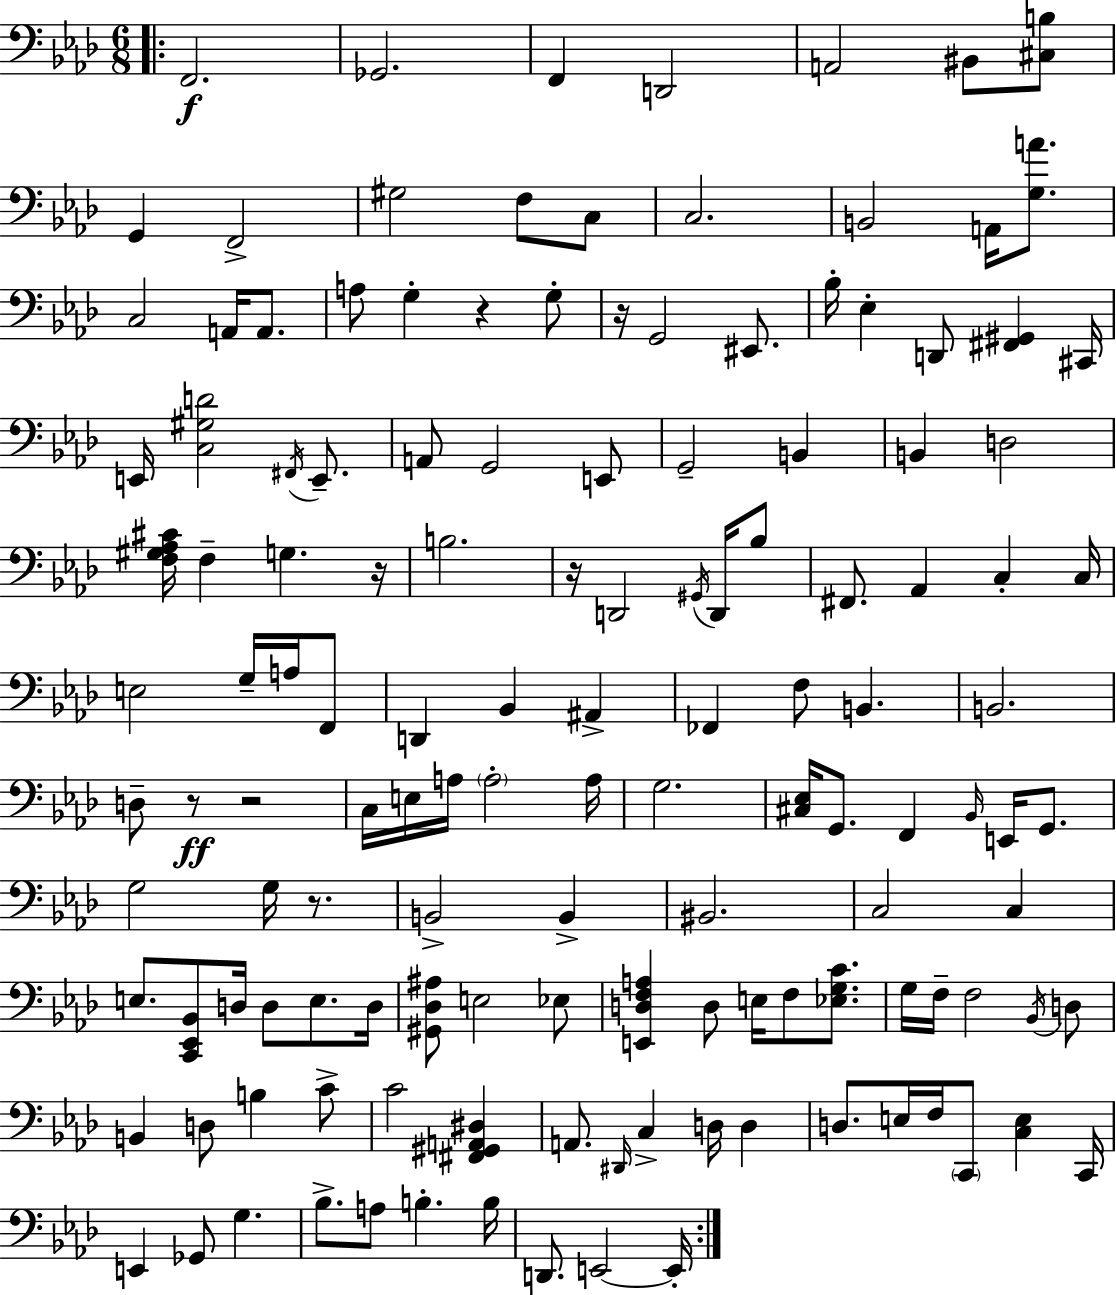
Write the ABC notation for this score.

X:1
T:
M:6/8
L:1/8
K:Fm clef=bass
|: !f!F,,6 | _G,,6 | F,,2 =D,,4 | =A,,4 ^B,, [^C,=B,] |
G,,2 !accent!F,,4 | ^G,4 F, C, | C,6 | =B,,4 =A,,/2 [G,=A]3/2 |
C,4 =A,,/2 =A,,3/2 | =A, .G,2 z2 .G, | z/2 G,,4 ^E,,3/2 | .B,/2 .E,2 =D,, [^F,,^G,,]2 ^C,,/2 |
=E,,/2 [C,^G,=D]4 {/^F,,/2} !tenuto!=E,,3/2 | =A,, G,,4 =E,, | !tenuto!G,,4 =B,,2 | =B,,2 =D,4 |
[F,^G,A,^C]/2 !tenuto!F,2 =G,3 z/2 | =B,6 | z/2 =D,,4 {/^G,,/2} =D,,/2 B, | ^F,,3/2 A,,2 .C,2 C,/2 |
=E,4 !tenuto!G,/2 =A,/2 F,, | =D,,2 B,,2 !accent!^A,,2 | _F,,2 =F, =B,,3 | =B,,6 |
!tenuto!=D, !ff!z z4 | C,/2 =E,/2 =A,/2 .=A,4 =A,/2 | G,6 | [^C,E,]/2 G,,3/2 F,,2 {B,,/2} =E,,/2 G,,3/2 |
G,4 G,/2 z3/2 | !accent!=B,,4 !accent!=B,,2 | ^B,,6 | C,4 C,2 |
=E,3/2 [C,,_E,,B,,] =D,/2 =D, =E,3/2 =D,/2 | [^G,,D,^A,] =E,4 _E, | [=E,,=D,F,=A,]2 =D, =E,/2 F, [_E,G,C]3/2 | G,/2 !tenuto!F,/2 F,4 {/B,,/2} =D, |
=B,,2 =D, =B,2 !accent!C | C4 [^F,,^G,,=A,,^D,]2 | =A,,3/2 {^D,,/2} !accent!C,2 =D,/2 =D,2 | =D,3/2 =E,/2 F,/2 C,, [C,=E,]2 C,,/2 |
=E,,2 _G,, =G,3 | !accent!B,3/2 =A, .=B,3 =B,/2 | =D,,3/2 =E,,4- .=E,,/2 :|